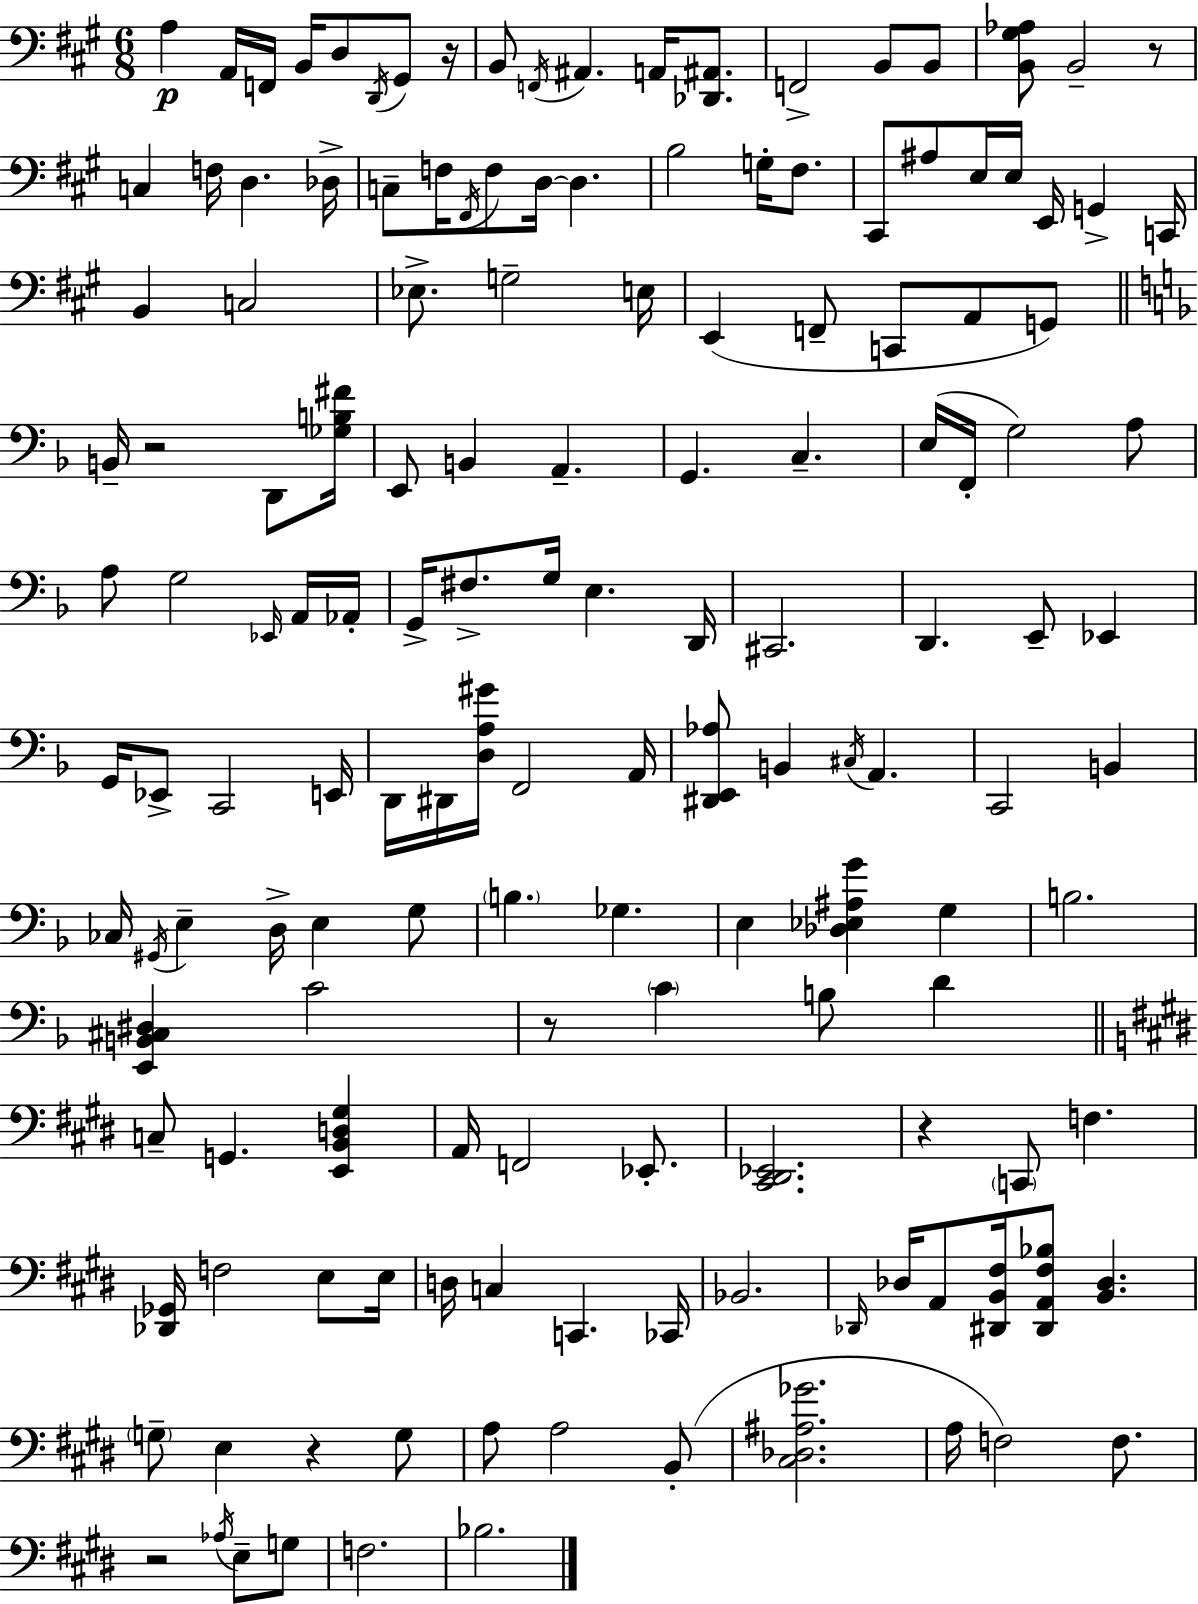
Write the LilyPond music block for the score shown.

{
  \clef bass
  \numericTimeSignature
  \time 6/8
  \key a \major
  a4\p a,16 f,16 b,16 d8 \acciaccatura { d,16 } gis,8 r16 | b,8 \acciaccatura { f,16 } ais,4. a,16 <des, ais,>8. | f,2-> b,8 b,8 | <b, gis aes>8 b,2-- r8 | \break c4 f16 d4. des16-> | c8-- f16 \acciaccatura { fis,16 } f8 d16~ d4. | b2 g16-. fis8. | cis,8 ais8 e16 e16 e,16 g,4-> c,16 | \break b,4 c2 | ees8.-> g2-- e16 | e,4( f,8-- c,8 a,8 g,8) | \bar "||" \break \key f \major b,16-- r2 d,8 <ges b fis'>16 | e,8 b,4 a,4.-- | g,4. c4.-- | e16( f,16-. g2) a8 | \break a8 g2 \grace { ees,16 } a,16 aes,16-. | g,16-> fis8.-> g16 e4. d,16 | cis,2. | d,4. e,8-- ees,4 | \break g,16 ees,8-> c,2 e,16 | d,16 dis,16 <d a gis'>16 f,2 a,16 | <dis, e, aes>8 b,4 \acciaccatura { cis16 } a,4. | c,2 b,4 | \break ces16 \acciaccatura { gis,16 } e4-- d16-> e4 g8 | \parenthesize b4. ges4. | e4 <des ees ais g'>4 g4 | b2. | \break <e, b, cis dis>4 c'2 | r8 \parenthesize c'4 b8 d'4 | \bar "||" \break \key e \major c8-- g,4. <e, b, d gis>4 | a,16 f,2 ees,8.-. | <cis, dis, ees,>2. | r4 \parenthesize c,8 f4. | \break <des, ges,>16 f2 e8 e16 | d16 c4 c,4. ces,16 | bes,2. | \grace { des,16 } des16 a,8 <dis, b, fis>16 <dis, a, fis bes>8 <b, des>4. | \break \parenthesize g8-- e4 r4 g8 | a8 a2 b,8-.( | <cis des ais ges'>2. | a16 f2) f8. | \break r2 \acciaccatura { aes16 } e8-- g8 | f2. | bes2. | \bar "|."
}